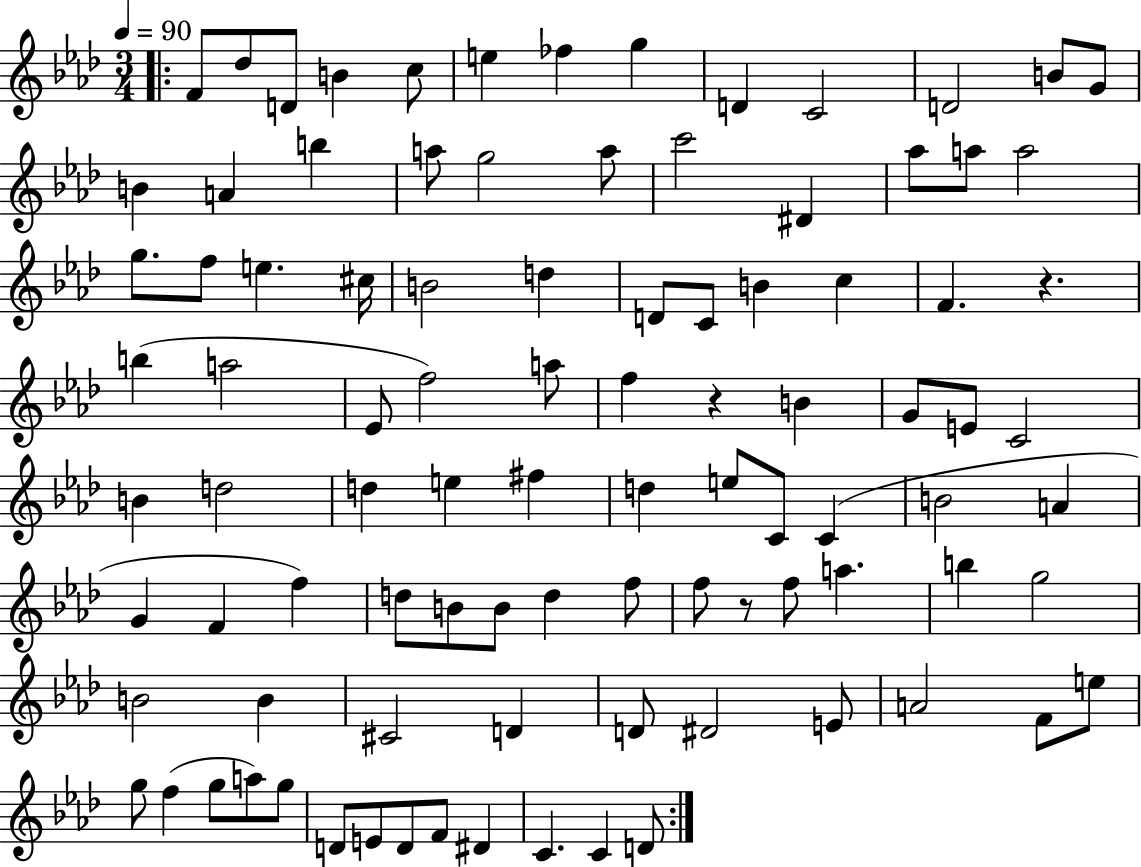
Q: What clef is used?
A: treble